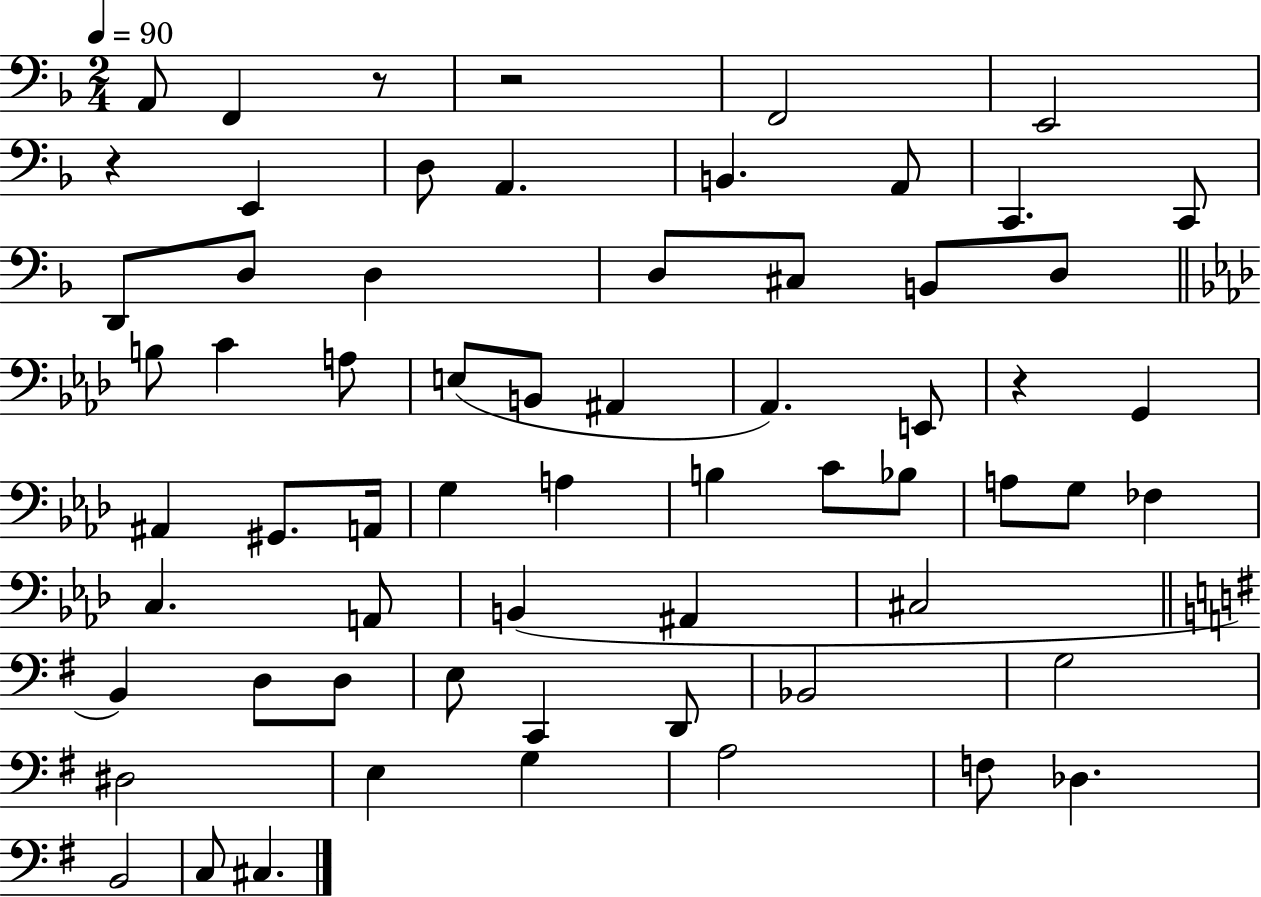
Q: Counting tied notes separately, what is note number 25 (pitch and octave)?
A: Ab2